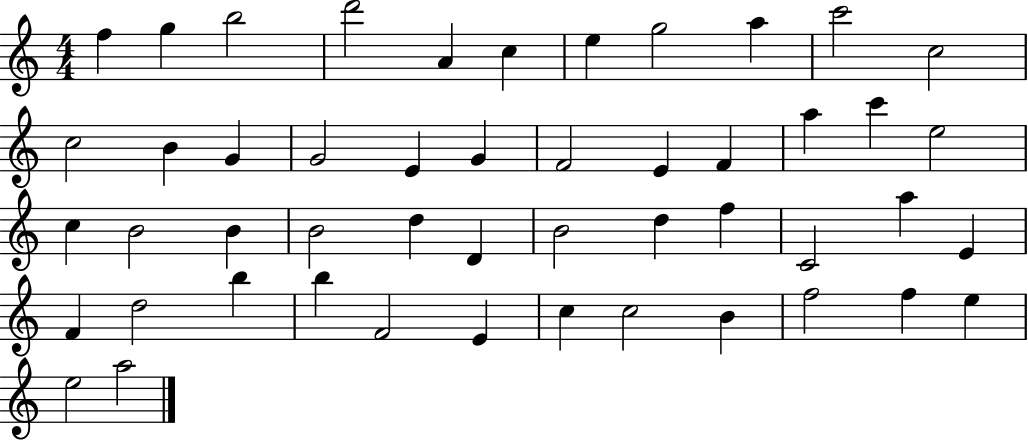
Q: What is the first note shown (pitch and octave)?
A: F5